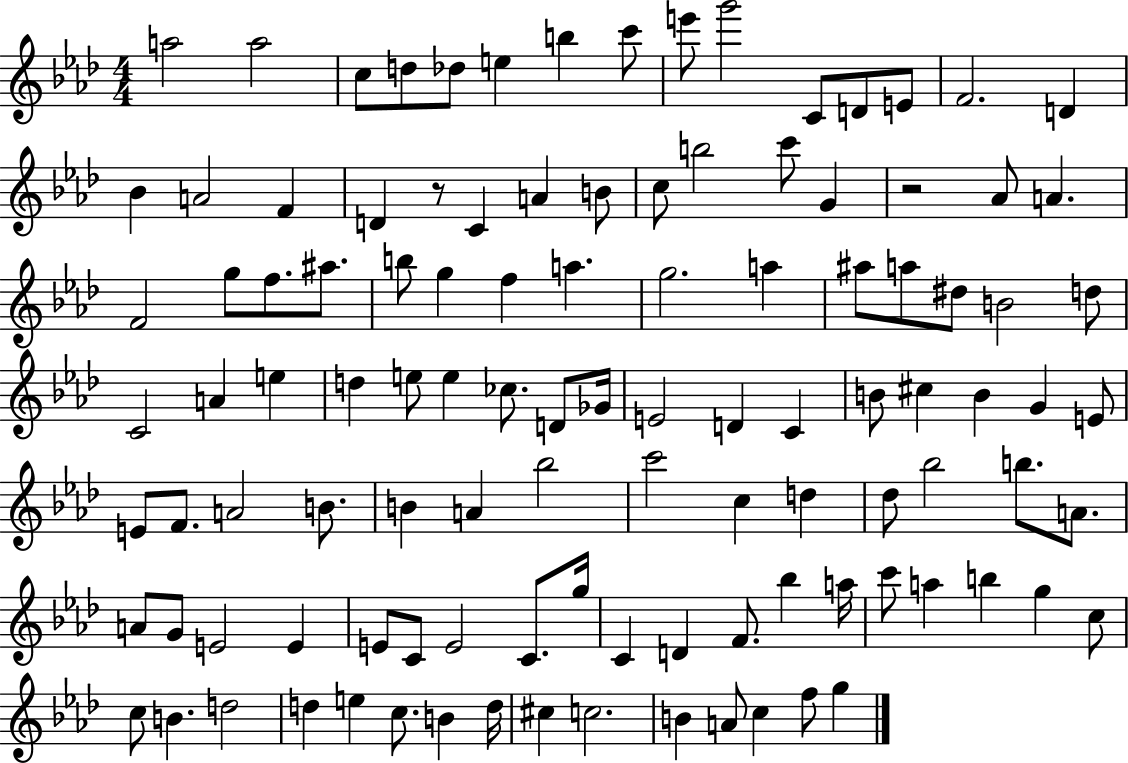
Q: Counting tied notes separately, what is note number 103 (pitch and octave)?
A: C5